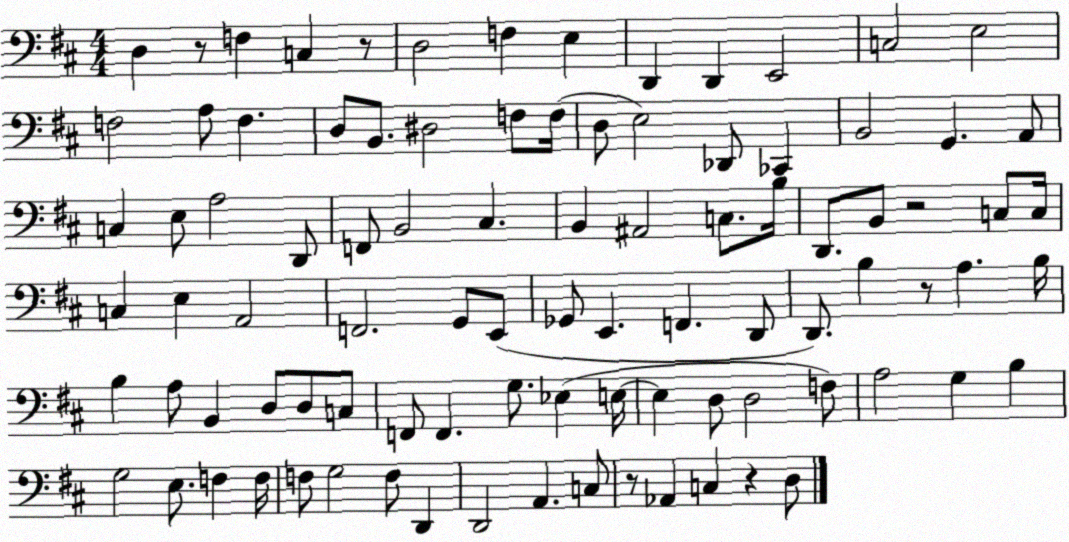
X:1
T:
M:4/4
L:1/8
K:D clef=bass
D,2 z =F,2 =C,2 z | D,4 =F,2 E,2 | D,,2 D,,2 E,,4 | =C,4 E,4 |
=F,4 A, =F,3 | D, B,,3/2 ^D,4 =F, (=F,/2 | D, E,4) _D,, _C,,2 | B,,4 G,,3 A,, |
=C,2 E, A,4 D,, | =F,, B,,4 C,3 | B,,2 ^A,,4 =C,3/2 B,/2 | D,,3/2 B,, z4 =C, =C,/2 |
=C,2 E,2 A,,4 | =F,,6 G,, (E,, | _G,, E,,3 =F,,3 D,, | D,,3/2) B,2 z A,3 B,/2 |
B,2 A, B,,2 D, D, =C, | =F,, =F,,3 G,3/2 (_E,2 =E,/2- | E,2 D, D,4 =F,) | A,4 G,2 B,2 |
G,4 E,3/2 =F,2 =F,/2 | =F, G,4 =F, D,,2 | D,,4 A,,3 =C, | z _A,,2 =C,2 z2 D, |]